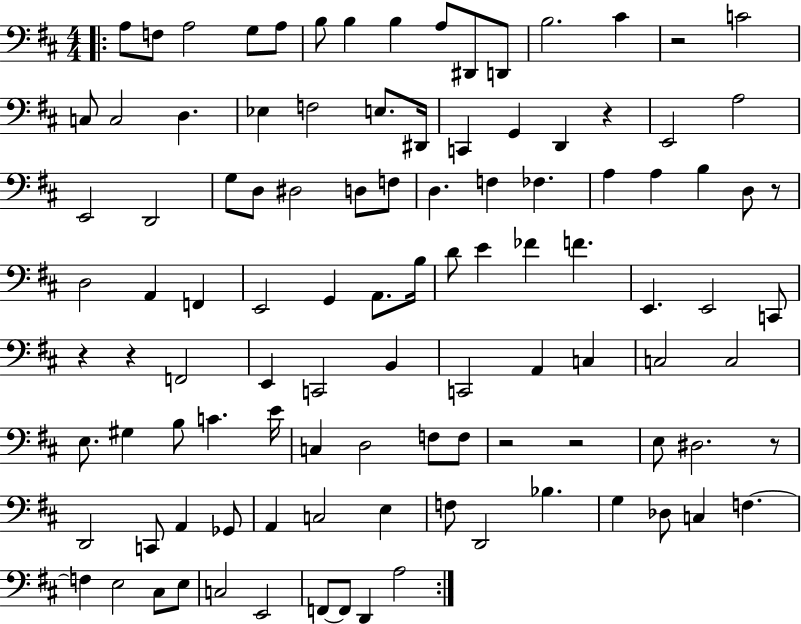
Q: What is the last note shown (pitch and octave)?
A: A3